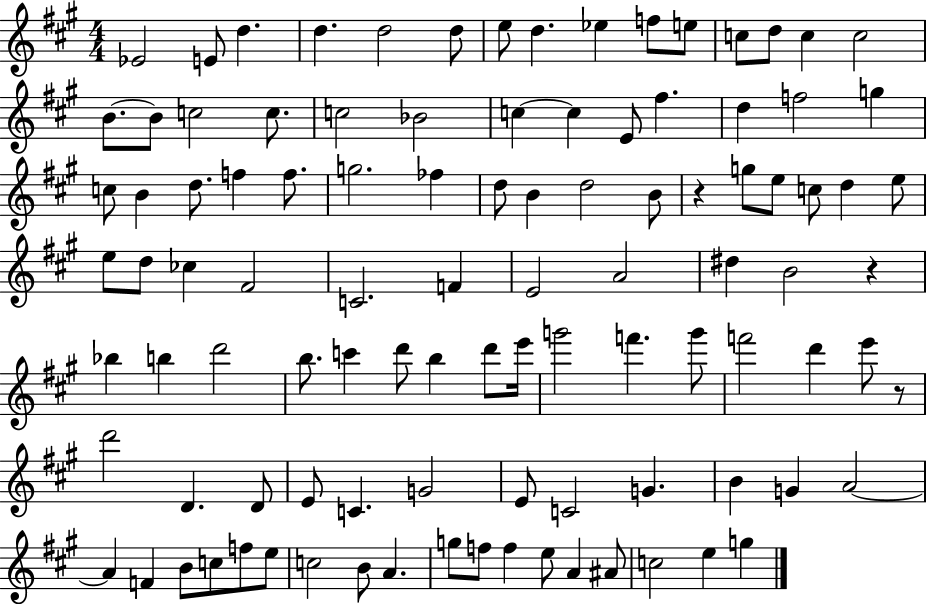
Eb4/h E4/e D5/q. D5/q. D5/h D5/e E5/e D5/q. Eb5/q F5/e E5/e C5/e D5/e C5/q C5/h B4/e. B4/e C5/h C5/e. C5/h Bb4/h C5/q C5/q E4/e F#5/q. D5/q F5/h G5/q C5/e B4/q D5/e. F5/q F5/e. G5/h. Fb5/q D5/e B4/q D5/h B4/e R/q G5/e E5/e C5/e D5/q E5/e E5/e D5/e Cb5/q F#4/h C4/h. F4/q E4/h A4/h D#5/q B4/h R/q Bb5/q B5/q D6/h B5/e. C6/q D6/e B5/q D6/e E6/s G6/h F6/q. G6/e F6/h D6/q E6/e R/e D6/h D4/q. D4/e E4/e C4/q. G4/h E4/e C4/h G4/q. B4/q G4/q A4/h A4/q F4/q B4/e C5/e F5/e E5/e C5/h B4/e A4/q. G5/e F5/e F5/q E5/e A4/q A#4/e C5/h E5/q G5/q